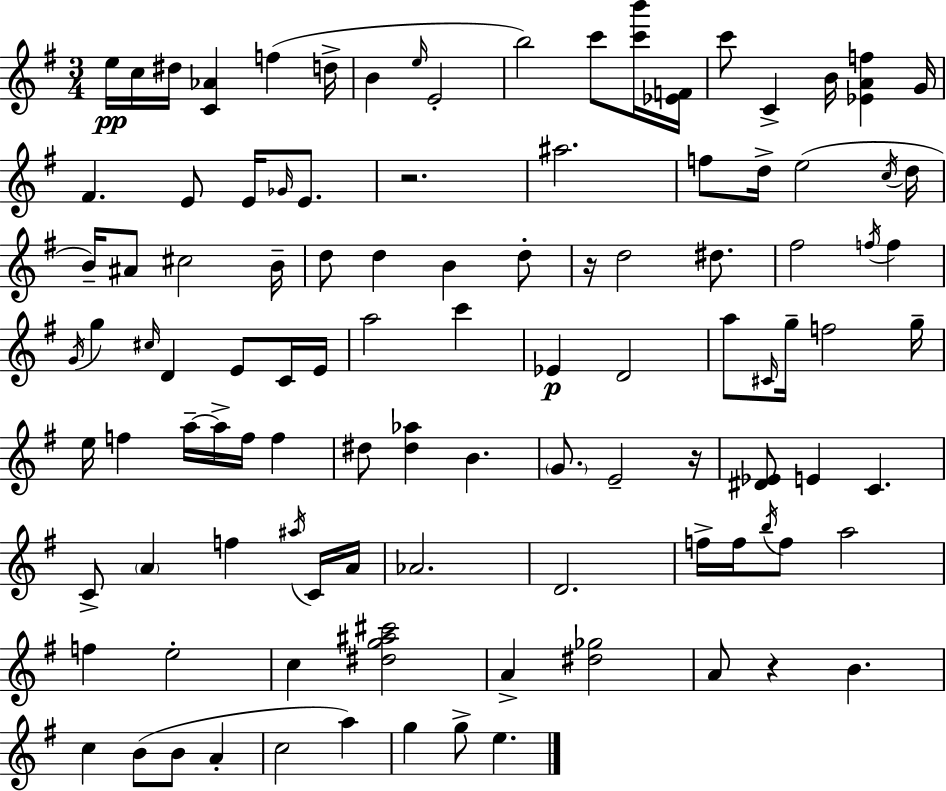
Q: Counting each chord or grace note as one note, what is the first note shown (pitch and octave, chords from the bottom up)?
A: E5